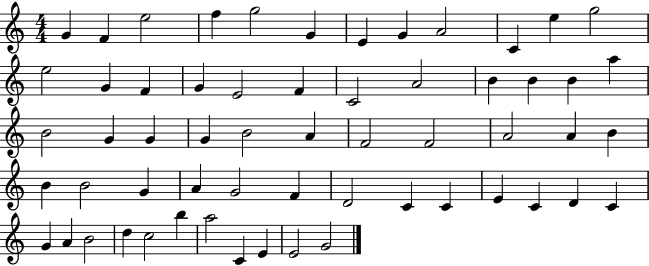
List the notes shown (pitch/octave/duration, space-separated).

G4/q F4/q E5/h F5/q G5/h G4/q E4/q G4/q A4/h C4/q E5/q G5/h E5/h G4/q F4/q G4/q E4/h F4/q C4/h A4/h B4/q B4/q B4/q A5/q B4/h G4/q G4/q G4/q B4/h A4/q F4/h F4/h A4/h A4/q B4/q B4/q B4/h G4/q A4/q G4/h F4/q D4/h C4/q C4/q E4/q C4/q D4/q C4/q G4/q A4/q B4/h D5/q C5/h B5/q A5/h C4/q E4/q E4/h G4/h